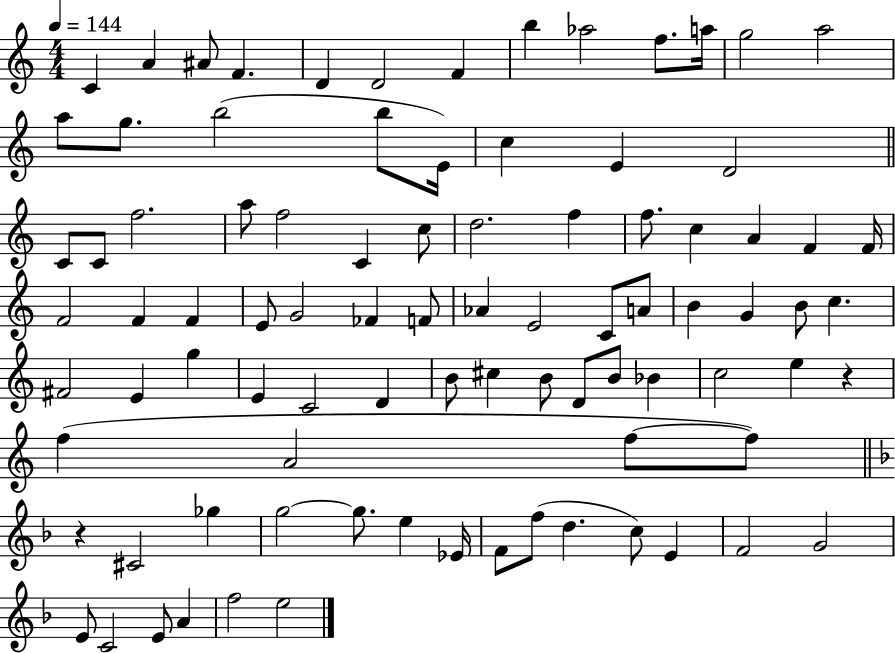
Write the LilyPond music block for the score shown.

{
  \clef treble
  \numericTimeSignature
  \time 4/4
  \key c \major
  \tempo 4 = 144
  c'4 a'4 ais'8 f'4. | d'4 d'2 f'4 | b''4 aes''2 f''8. a''16 | g''2 a''2 | \break a''8 g''8. b''2( b''8 e'16) | c''4 e'4 d'2 | \bar "||" \break \key a \minor c'8 c'8 f''2. | a''8 f''2 c'4 c''8 | d''2. f''4 | f''8. c''4 a'4 f'4 f'16 | \break f'2 f'4 f'4 | e'8 g'2 fes'4 f'8 | aes'4 e'2 c'8 a'8 | b'4 g'4 b'8 c''4. | \break fis'2 e'4 g''4 | e'4 c'2 d'4 | b'8 cis''4 b'8 d'8 b'8 bes'4 | c''2 e''4 r4 | \break f''4( a'2 f''8~ f''8) | \bar "||" \break \key f \major r4 cis'2 ges''4 | g''2~ g''8. e''4 ees'16 | f'8 f''8( d''4. c''8) e'4 | f'2 g'2 | \break e'8 c'2 e'8 a'4 | f''2 e''2 | \bar "|."
}